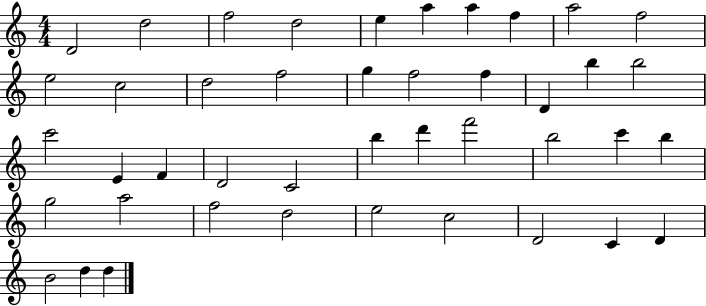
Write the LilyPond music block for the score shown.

{
  \clef treble
  \numericTimeSignature
  \time 4/4
  \key c \major
  d'2 d''2 | f''2 d''2 | e''4 a''4 a''4 f''4 | a''2 f''2 | \break e''2 c''2 | d''2 f''2 | g''4 f''2 f''4 | d'4 b''4 b''2 | \break c'''2 e'4 f'4 | d'2 c'2 | b''4 d'''4 f'''2 | b''2 c'''4 b''4 | \break g''2 a''2 | f''2 d''2 | e''2 c''2 | d'2 c'4 d'4 | \break b'2 d''4 d''4 | \bar "|."
}